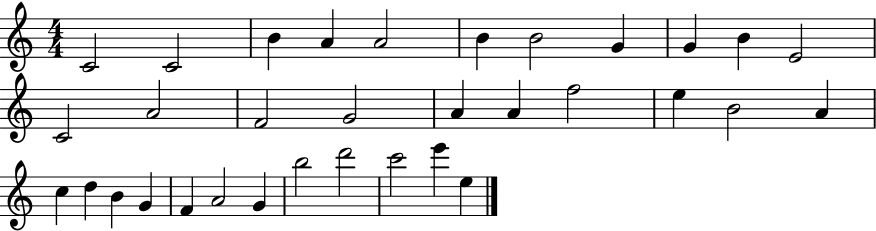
{
  \clef treble
  \numericTimeSignature
  \time 4/4
  \key c \major
  c'2 c'2 | b'4 a'4 a'2 | b'4 b'2 g'4 | g'4 b'4 e'2 | \break c'2 a'2 | f'2 g'2 | a'4 a'4 f''2 | e''4 b'2 a'4 | \break c''4 d''4 b'4 g'4 | f'4 a'2 g'4 | b''2 d'''2 | c'''2 e'''4 e''4 | \break \bar "|."
}